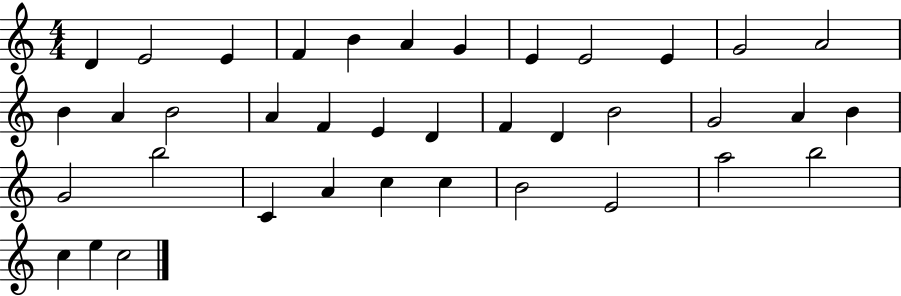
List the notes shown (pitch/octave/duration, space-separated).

D4/q E4/h E4/q F4/q B4/q A4/q G4/q E4/q E4/h E4/q G4/h A4/h B4/q A4/q B4/h A4/q F4/q E4/q D4/q F4/q D4/q B4/h G4/h A4/q B4/q G4/h B5/h C4/q A4/q C5/q C5/q B4/h E4/h A5/h B5/h C5/q E5/q C5/h